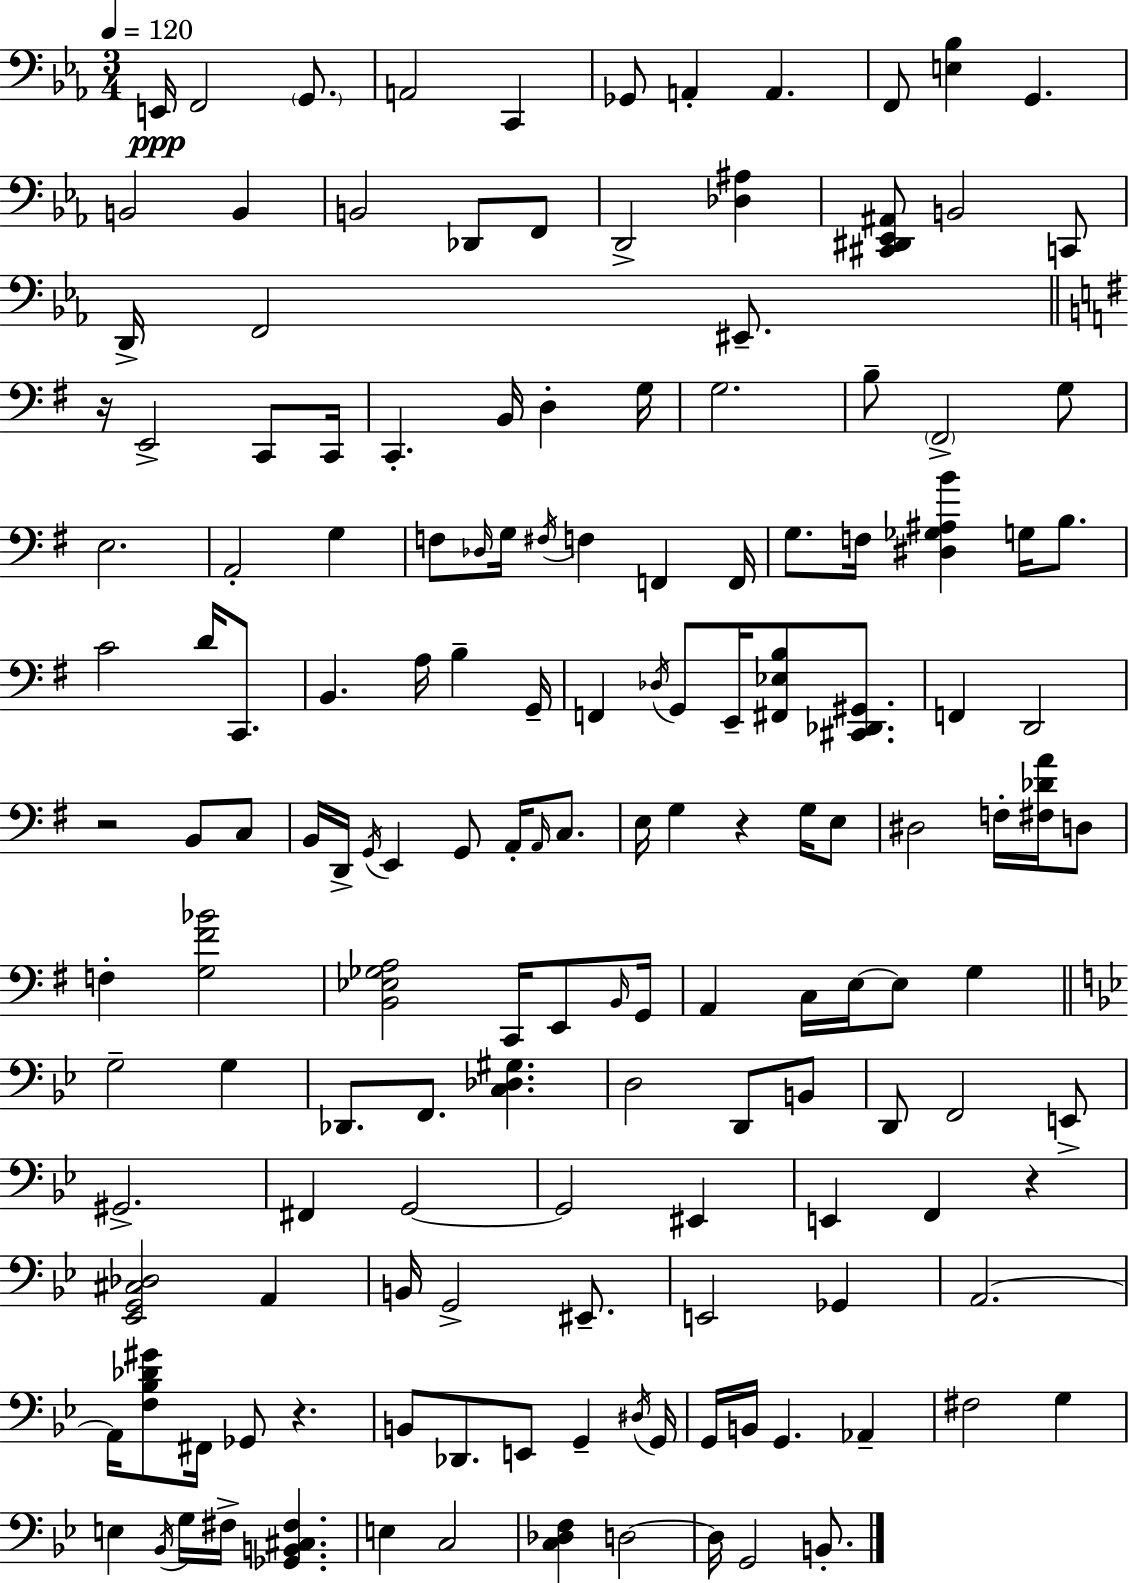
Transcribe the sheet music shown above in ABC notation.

X:1
T:
M:3/4
L:1/8
Q:1/4=120
K:Cm clef=bass
!ppp!=E,,/2 F,,4 G,,3/2 | =A,,4 C,,2 | _G,, .=A,,2 =A,,3 | F,, [=E,B,]2 G,,3 |
=B,,4 =B,,2 | =B,,4 _D,, F,, | !accent!D,,4 [_D,^A,]2 | [^C,,^D,,E,,^A,,] =B,,4 =C,, |
!accent!D,,/2 F,,4 !tenuto!^E,,3/2 ||
K:G clef=bass
z/2 !accent!E,,4 C,, C,,/2 | .C,,3 B,,/2 .D,2 G,/2 | G,6 | !tenuto!B, !accent!F,,4 G, |
E,6 | .A,,4 G,2 | =F, {_D,/2} G,/2 {/^F,/2} =F,2 =F,,2 =F,,/2 | G,3/2 =F,/2 [^D,_G,^A,B]2 =G,/2 B,3/2 |
C4 D/2 C,,3/2 | B,,3 A,/2 !tenuto!B,2 !tenuto!G,,/2 | =F,,2 {/_D,/2} G,, !tenuto!E,,/2 [^F,,_E,B,] [^C,,_D,,^G,,]3/2 | =F,,2 D,,4 |
z4 B,, C, | B,,/2 !accent!D,,/2 {/G,,/2} E,,2 G,, .A,,/2 {A,,/2} C,3/2 | E,/2 G,2 z2 G,/2 E, | ^D,4 .=F,/2 [^F,_DA]/2 =D, |
.=F,2 [G,^F_B]4 | [B,,_E,_G,A,]4 C,,/2 =E,, {B,,/2} =G,,/2 | A,,2 C,/2 E,/2- E, G,2 ||
K:Gm clef=bass
!tenuto!G,4 G,2 | _D,,3/2 F,,3/2 [C,_D,^G,]3 | D,4 D,, =B,, | D,, F,,4 !accent!=E,, |
!accent!^G,,6 | ^F,,2 G,,4- | G,,4 ^E,,2 | =E,,2 F,,2 z2 |
[E,,G,,^C,_D,]4 A,,2 | =B,,/2 !accent!G,,4 !tenuto!^E,,3/2 | =E,,4 _G,,2 | A,,6- |
A,,/2 [F,B,_D^G] ^F,,/2 _G,, z3 | =B,, _D,,3/2 =E,, !tenuto!G,,2 {/^D,/2} G,,/2 | G,,/2 =B,,/2 G,,3 !tenuto!_A,,2 | ^F,4 G,2 |
=E,2 {/B,,/2} G,/2 !accent!^F,/2 [_G,,=B,,^C,^F,]3 | =E,2 C,4 | [C,_D,F,]2 =D,4- | D,/2 G,,4 .=B,,3/2 |]